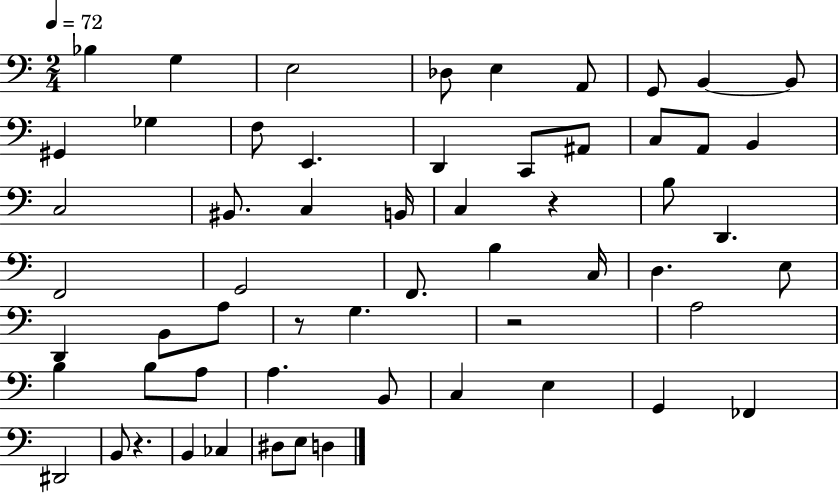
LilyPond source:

{
  \clef bass
  \numericTimeSignature
  \time 2/4
  \key c \major
  \tempo 4 = 72
  bes4 g4 | e2 | des8 e4 a,8 | g,8 b,4~ b,8 | \break gis,4 ges4 | f8 e,4. | d,4 c,8 ais,8 | c8 a,8 b,4 | \break c2 | bis,8. c4 b,16 | c4 r4 | b8 d,4. | \break f,2 | g,2 | f,8. b4 c16 | d4. e8 | \break d,4 b,8 a8 | r8 g4. | r2 | a2 | \break b4 b8 a8 | a4. b,8 | c4 e4 | g,4 fes,4 | \break dis,2 | b,8 r4. | b,4 ces4 | dis8 e8 d4 | \break \bar "|."
}